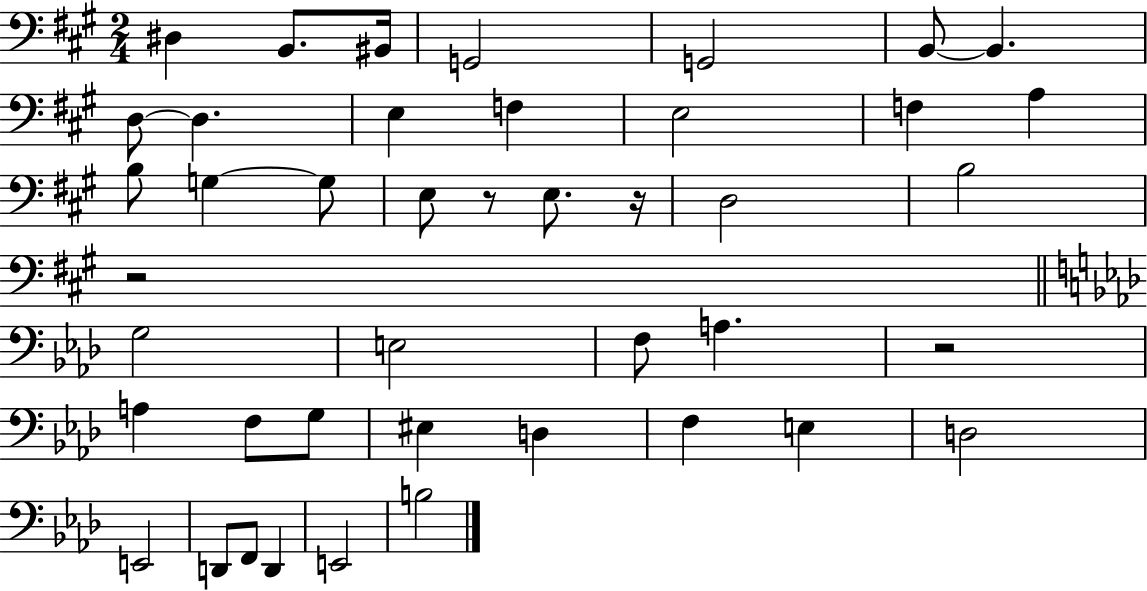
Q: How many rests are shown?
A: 4